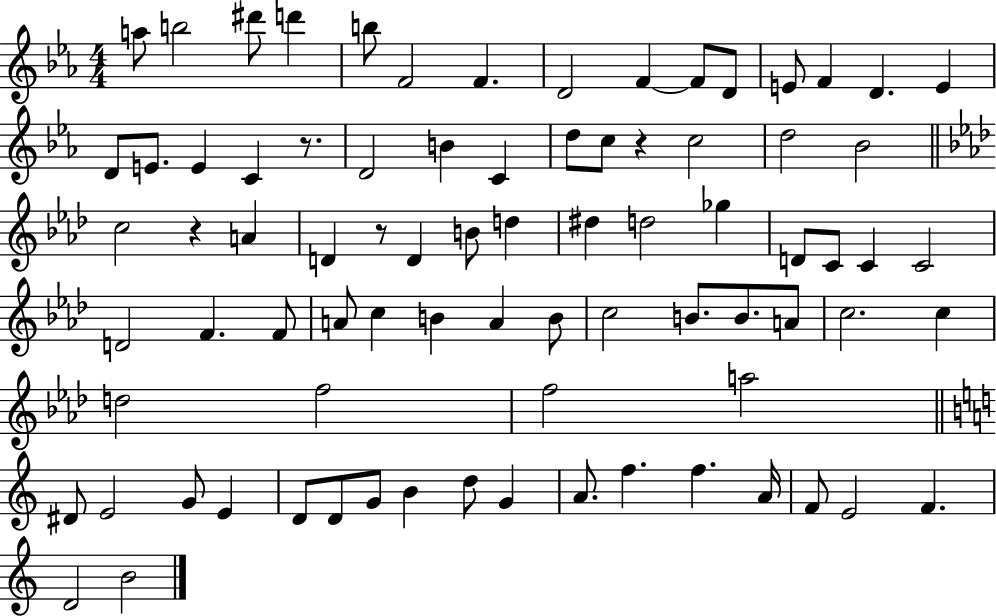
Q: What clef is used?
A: treble